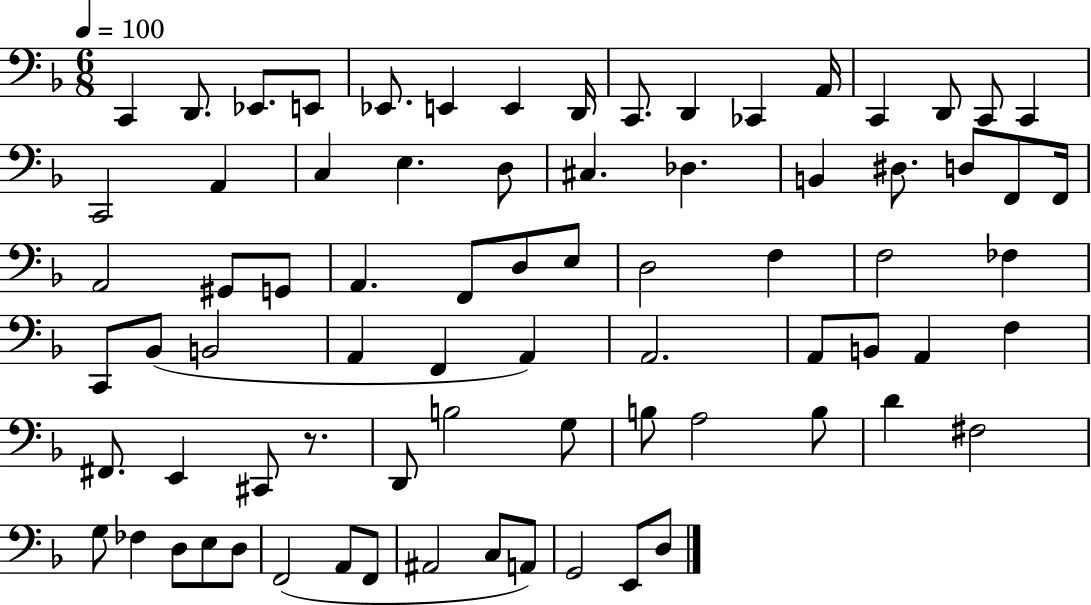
{
  \clef bass
  \numericTimeSignature
  \time 6/8
  \key f \major
  \tempo 4 = 100
  c,4 d,8. ees,8. e,8 | ees,8. e,4 e,4 d,16 | c,8. d,4 ces,4 a,16 | c,4 d,8 c,8 c,4 | \break c,2 a,4 | c4 e4. d8 | cis4. des4. | b,4 dis8. d8 f,8 f,16 | \break a,2 gis,8 g,8 | a,4. f,8 d8 e8 | d2 f4 | f2 fes4 | \break c,8 bes,8( b,2 | a,4 f,4 a,4) | a,2. | a,8 b,8 a,4 f4 | \break fis,8. e,4 cis,8 r8. | d,8 b2 g8 | b8 a2 b8 | d'4 fis2 | \break g8 fes4 d8 e8 d8 | f,2( a,8 f,8 | ais,2 c8 a,8) | g,2 e,8 d8 | \break \bar "|."
}